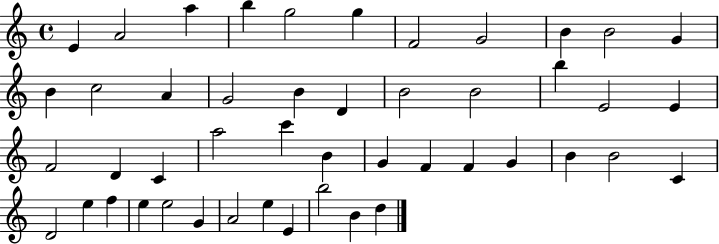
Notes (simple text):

E4/q A4/h A5/q B5/q G5/h G5/q F4/h G4/h B4/q B4/h G4/q B4/q C5/h A4/q G4/h B4/q D4/q B4/h B4/h B5/q E4/h E4/q F4/h D4/q C4/q A5/h C6/q B4/q G4/q F4/q F4/q G4/q B4/q B4/h C4/q D4/h E5/q F5/q E5/q E5/h G4/q A4/h E5/q E4/q B5/h B4/q D5/q